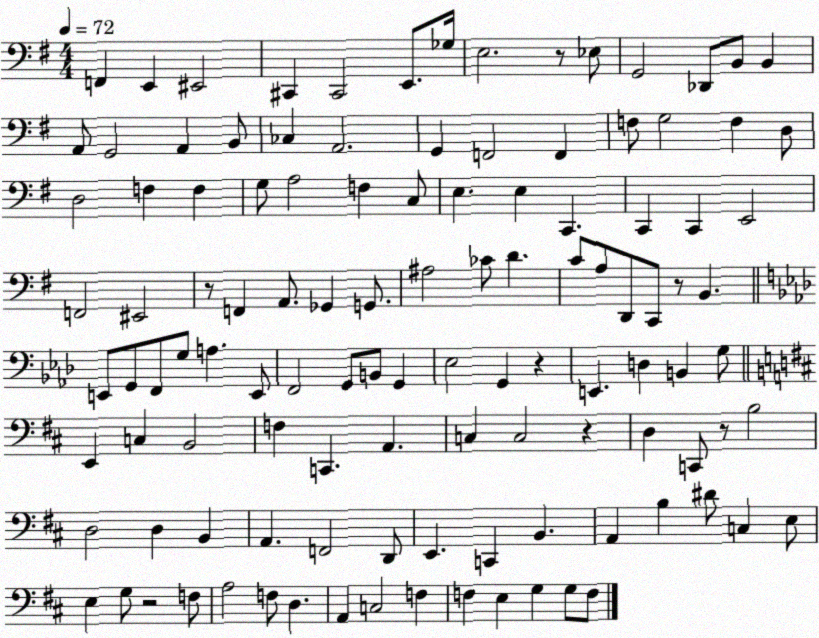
X:1
T:
M:4/4
L:1/8
Q:1/4=72
K:G clef=bass
=F,,2 E,,2 ^E,,4 | ^C,,2 ^C,,4 E,,3/2 _G,/2 | E,6 z _E, | G,,4 _D,, B,, B,,2 |
A,, G,,4 A,,2 B,, | _C,2 A,,6 | G,,2 =F,,4 =F,,2 | =F, G,4 =F,2 D, |
D,4 =F,2 =F,2 | G, A,4 =F,2 C, | E,3 E,2 C,,3 | C,,2 C,,2 E,,4 |
=F,,4 ^E,,4 | z =F,,2 A,,3/2 _G,,2 =G,,3/2 | ^A,4 _C D3 | C A, D,, C,, z B,,3 ||
K:Ab clef=bass
=E,, G,, F,, G, =A,3 =E,, | F,,4 G,, =B,, G,,2 | E,4 G,,2 z2 | =E,,3 =D,2 =B,,2 G, ||
K:Bm clef=bass
E,,2 =C,2 B,,4 | =F,2 =C,,3 A,,3 | =C,2 =C,4 z2 | D,2 =C,, z B,4 |
D,4 D,2 B,,2 | A,,3 =F,,4 D,, | E,,3 =C,,2 B,,3 | A,,2 B,2 ^D =C,2 E, |
E,2 G, z4 =F, | A,4 =F, D,3 | A,,2 =C,4 =F,2 | =F,2 E,2 G,2 G, =F, |]